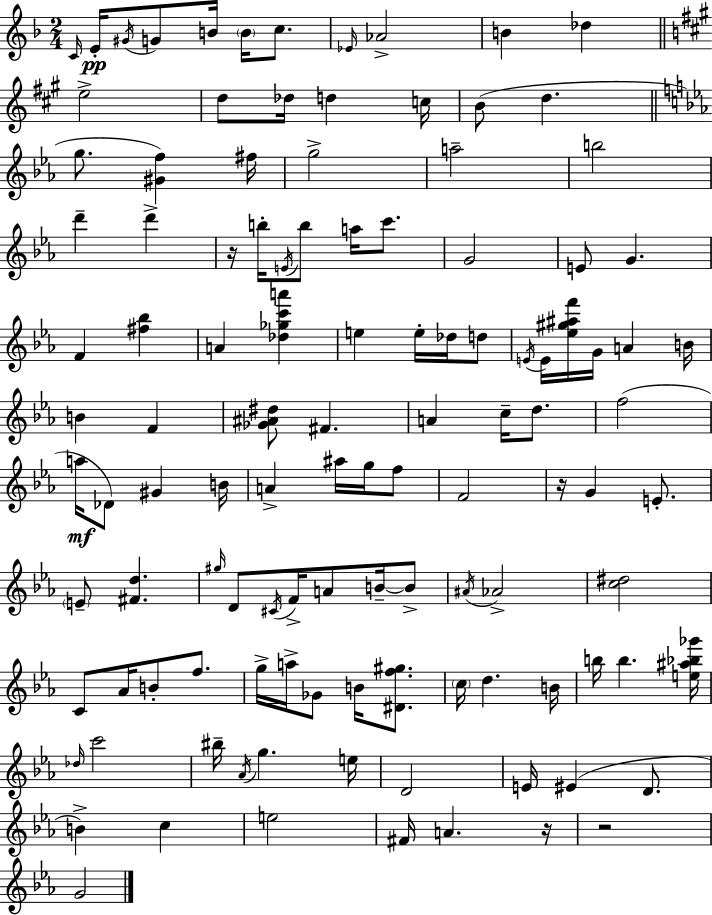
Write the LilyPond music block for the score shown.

{
  \clef treble
  \numericTimeSignature
  \time 2/4
  \key f \major
  \grace { c'16 }\pp e'16-. \acciaccatura { gis'16 } g'8 b'16 \parenthesize b'16 c''8. | \grace { ees'16 } aes'2-> | b'4 des''4 | \bar "||" \break \key a \major e''2-> | d''8 des''16 d''4 c''16 | b'8( d''4. | \bar "||" \break \key ees \major g''8. <gis' f''>4) fis''16 | g''2-> | a''2-- | b''2 | \break d'''4-- d'''4-> | r16 b''16-. \acciaccatura { e'16 } b''8 a''16 c'''8. | g'2 | e'8 g'4. | \break f'4 <fis'' bes''>4 | a'4 <des'' ges'' c''' a'''>4 | e''4 e''16-. des''16 d''8 | \acciaccatura { e'16 } e'16 <ees'' gis'' ais'' f'''>16 g'16 a'4 b'16 | \break b'4 f'4 | <ges' ais' dis''>8 fis'4. | a'4 c''16-- d''8. | f''2( | \break a''16\mf des'8) gis'4 b'16 | a'4-> ais''16 g''16 f''8 | f'2 | r16 g'4 e'8.-. | \break \parenthesize e'8-- <fis' d''>4. | \grace { gis''16 } d'8 \acciaccatura { cis'16 } f'16-> a'8 b'16--~ b'8-> | \acciaccatura { ais'16 } aes'2-> | <c'' dis''>2 | \break c'8 aes'16 b'8-. f''8. | g''16-> a''16-> ges'8 b'16 <dis' f'' gis''>8. | \parenthesize c''16 d''4. b'16 | b''16 b''4. <e'' ais'' bes'' ges'''>16 | \break \grace { des''16 } c'''2 | bis''16-- \acciaccatura { aes'16 } g''4. e''16 | d'2 | e'16 eis'4( d'8. | \break b'4->) c''4 | e''2 | fis'16 a'4. r16 | r2 | \break g'2 | \bar "|."
}